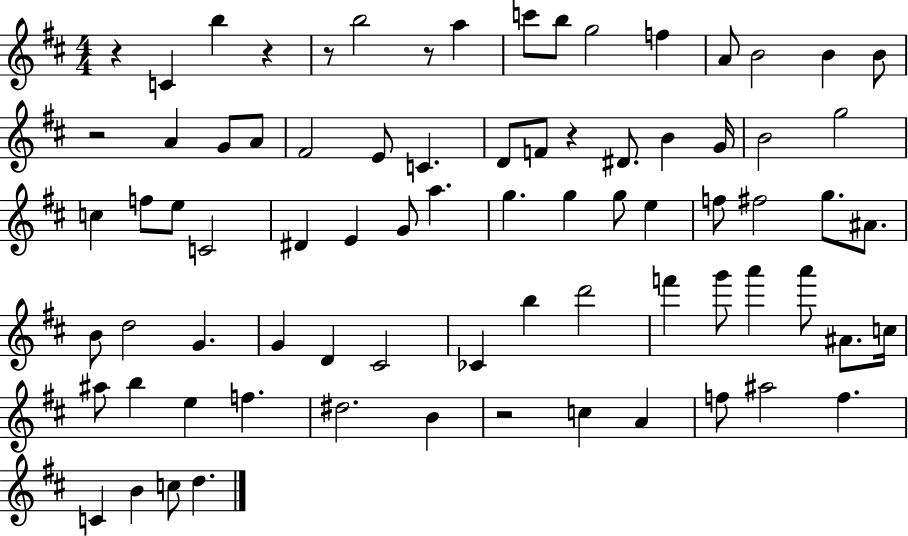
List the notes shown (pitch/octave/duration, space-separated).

R/q C4/q B5/q R/q R/e B5/h R/e A5/q C6/e B5/e G5/h F5/q A4/e B4/h B4/q B4/e R/h A4/q G4/e A4/e F#4/h E4/e C4/q. D4/e F4/e R/q D#4/e. B4/q G4/s B4/h G5/h C5/q F5/e E5/e C4/h D#4/q E4/q G4/e A5/q. G5/q. G5/q G5/e E5/q F5/e F#5/h G5/e. A#4/e. B4/e D5/h G4/q. G4/q D4/q C#4/h Cb4/q B5/q D6/h F6/q G6/e A6/q A6/e A#4/e. C5/s A#5/e B5/q E5/q F5/q. D#5/h. B4/q R/h C5/q A4/q F5/e A#5/h F5/q. C4/q B4/q C5/e D5/q.